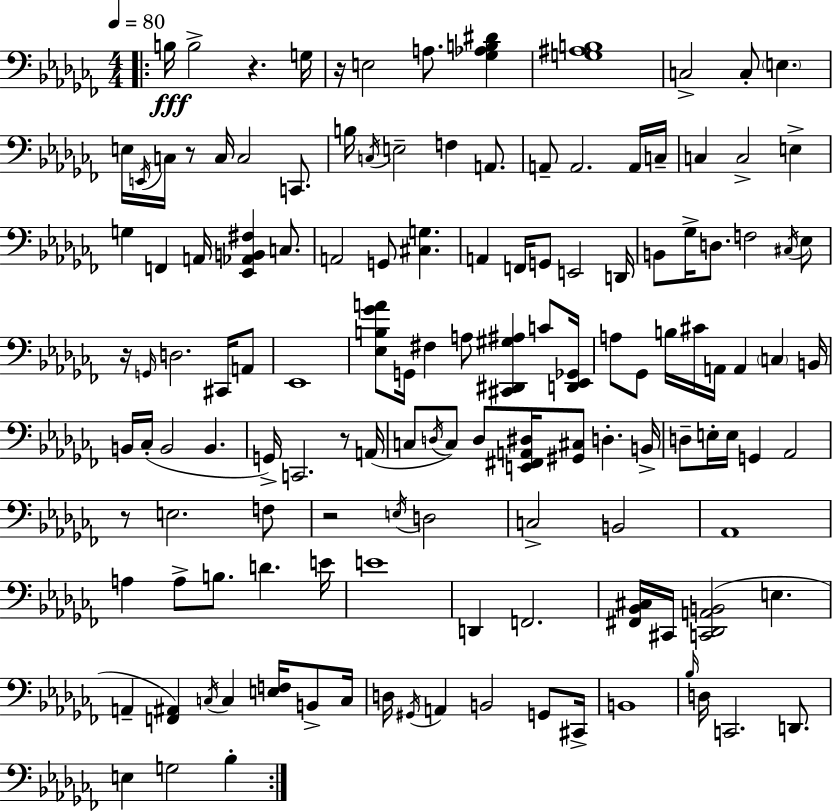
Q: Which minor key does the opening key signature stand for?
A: Ab minor